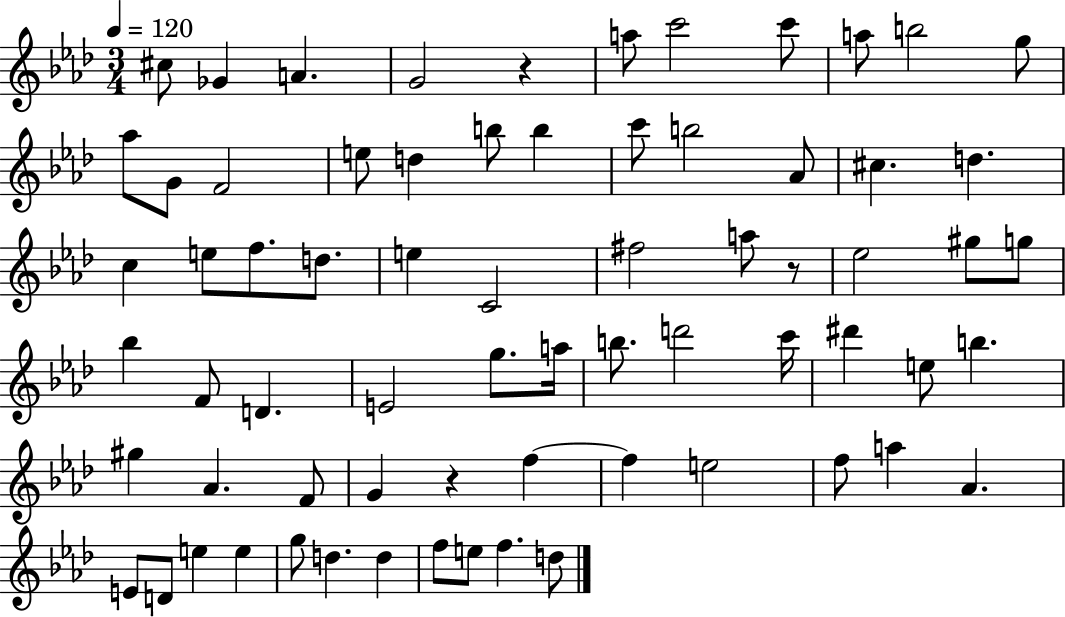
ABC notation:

X:1
T:
M:3/4
L:1/8
Q:1/4=120
K:Ab
^c _G2 =A3 | G4 z2 | =a c'4 c' | =a =b4 g |
a G F4 | =e =d2 =b =b2 | c' =b4 A | ^c3 =d3 |
c2 =e f3/2 =d3/2 | =e2 C4 | ^f4 =a z | e4 ^g =g |
b2 F =D3 | =E4 g3/2 =a/2 | =b3/2 =d'4 c'/2 | ^d'2 =e =b3 |
^g2 A3 F | G2 z2 f2- | f2 =e4 | f =a2 _A3 |
=E =D =e2 =e2 | g =d3 =d2 | f =e f3 =d |]